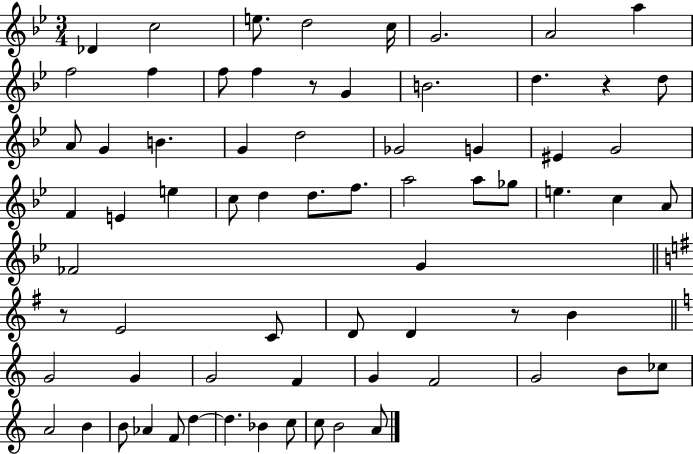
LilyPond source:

{
  \clef treble
  \numericTimeSignature
  \time 3/4
  \key bes \major
  des'4 c''2 | e''8. d''2 c''16 | g'2. | a'2 a''4 | \break f''2 f''4 | f''8 f''4 r8 g'4 | b'2. | d''4. r4 d''8 | \break a'8 g'4 b'4. | g'4 d''2 | ges'2 g'4 | eis'4 g'2 | \break f'4 e'4 e''4 | c''8 d''4 d''8. f''8. | a''2 a''8 ges''8 | e''4. c''4 a'8 | \break fes'2 g'4 | \bar "||" \break \key g \major r8 e'2 c'8 | d'8 d'4 r8 b'4 | \bar "||" \break \key a \minor g'2 g'4 | g'2 f'4 | g'4 f'2 | g'2 b'8 ces''8 | \break a'2 b'4 | b'8 aes'4 f'8 d''4~ | d''4. bes'4 c''8 | c''8 b'2 a'8 | \break \bar "|."
}